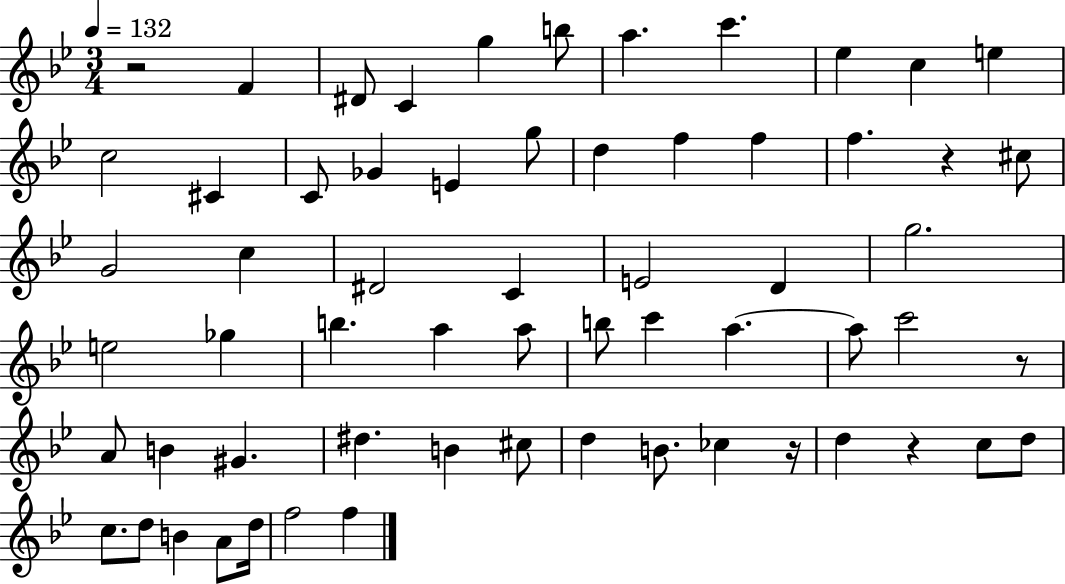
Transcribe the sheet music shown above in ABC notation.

X:1
T:
M:3/4
L:1/8
Q:1/4=132
K:Bb
z4 F2 | ^D C2 g2 =b | a3 c'3 | e2 c2 =e2 |
c4 ^C2 | C _G2 =E2 =g | d2 f2 f2 | f3 z2 ^c |
G4 c2 | ^D4 C2 | =E4 D2 | g6 |
=e4 _g2 | =b3 a2 a | =b c'2 a3- | a c'4 z |
A =B2 ^G3 | ^d3 =B2 ^c | d2 =B3/2 _c2 z/2 | d2 z2 c d |
c3/2 d =B2 A d/2 | f4 f2 |]